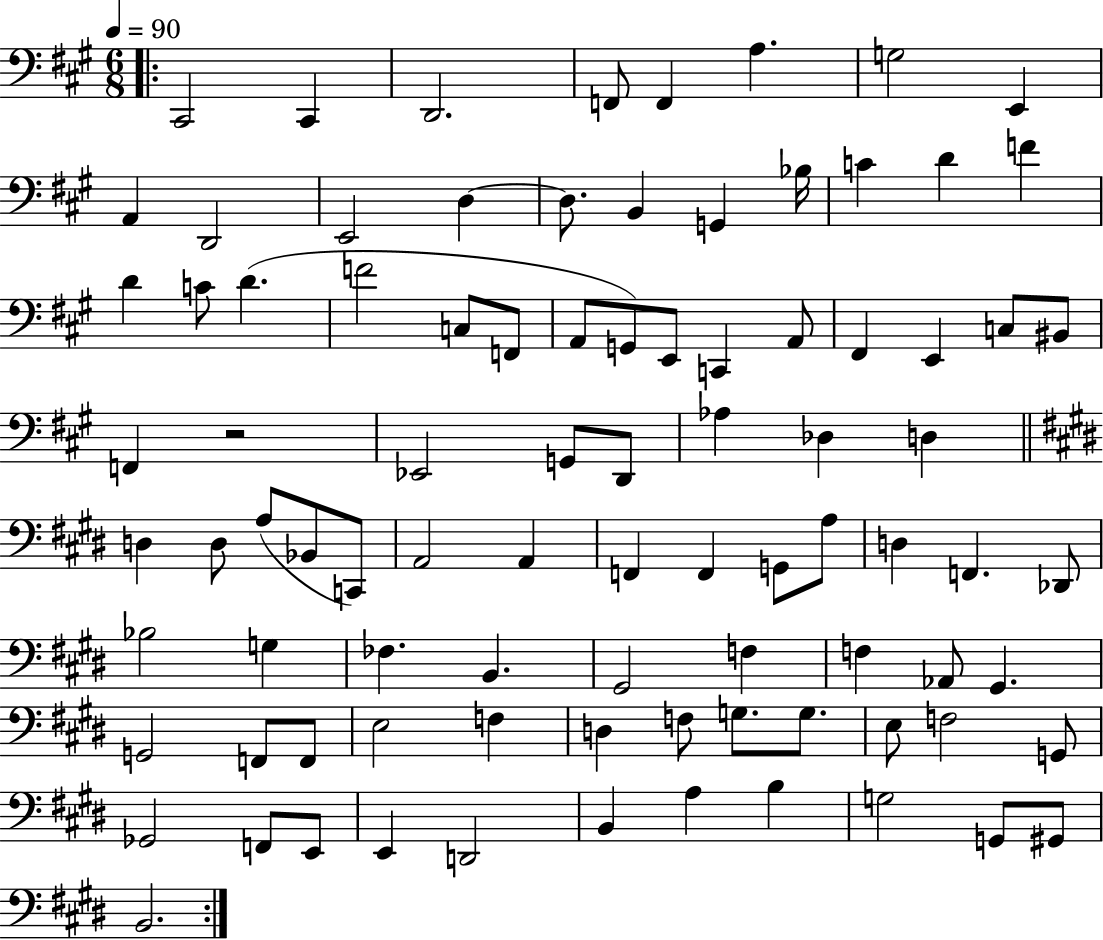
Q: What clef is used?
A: bass